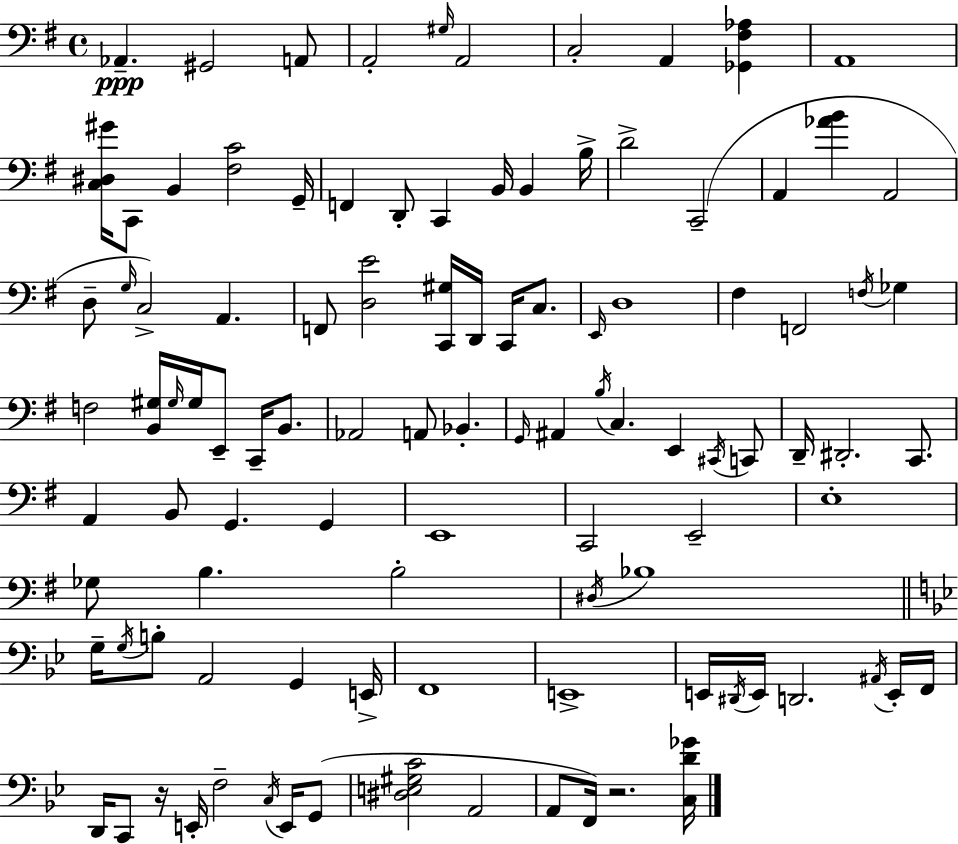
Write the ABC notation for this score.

X:1
T:
M:C
L:1/8
K:Em clef=bass
!ppp!!tenuto!_A,,3 ^G,,4 =A,, | .A,,4 {^G,/2} A,,4 | .C,4 A,,2 [_G,,F,_A,]2 | A,,8 |
[C,^D,^G]/2 C,, B,,2 [F,C]4 !tenuto!=G,,/2 | =F,,2 .D,, C,,2 B,,/2 B,,2 !accent!B,/2 | !accent!D4 (!tenuto!C,,4 | A,,2 [_AB]2 =A,,4 |
!tenuto!D, {G,/2} !accent!C,4) A,,3 | =F,, [D,E]4 [C,,^G,]/2 D,,/2 C,,/2 C,3/2 | {E,,/2} D,8 | F,2 =F,,4 {/=F,/2} _G,2 |
=F,4 [B,,^G,]/2 {^G,/2} ^G,/2 !tenuto!E,, !tenuto!C,,/2 B,,3/2 | _A,,4 =A,, ._B,,3 | {G,,/2} ^A,,2 {/B,/2} C,3 E,,2 {/^C,,/2} =C,, | !tenuto!D,,/2 .^D,,6 C,,3/2 |
A,,2 B,, G,,3 G,,2 | E,,8 | C,,4 !tenuto!E,,4 | .E,8 |
_G, B,3 .B,4 | {/^D,/2} _B,8 ||
K:Bb clef=bass
!tenuto!G,/2 {/G,/2} .=B, A,,4 G,,2 !accent!=E,,/2 | F,,8 | !accent!=E,,8 | =E,,/2 {/^D,,/2} =E,,/2 =D,,6 {/^A,,/2} .=E,,/2 F,,/2 |
D,,/2 C,, z/2 .=E,,/2 !tenuto!F,4 {/C,/2} =E,,/2 (G,, | [^D,=E,^G,C]4 A,,4 | A,, F,,/2) z6 [C,D_G]/2 |]